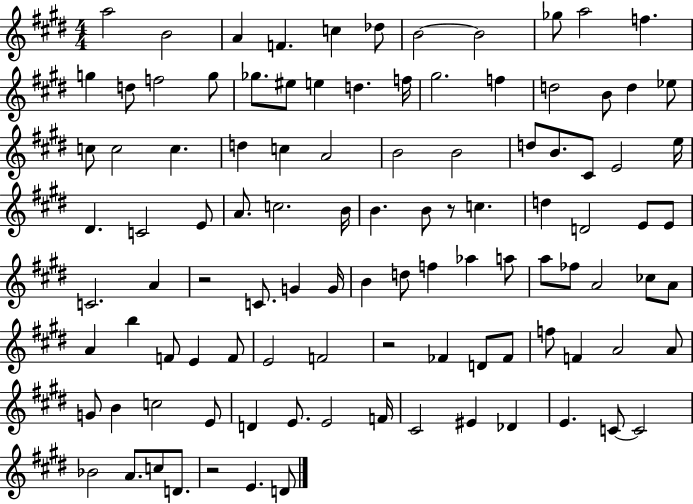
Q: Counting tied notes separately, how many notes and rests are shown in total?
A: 105